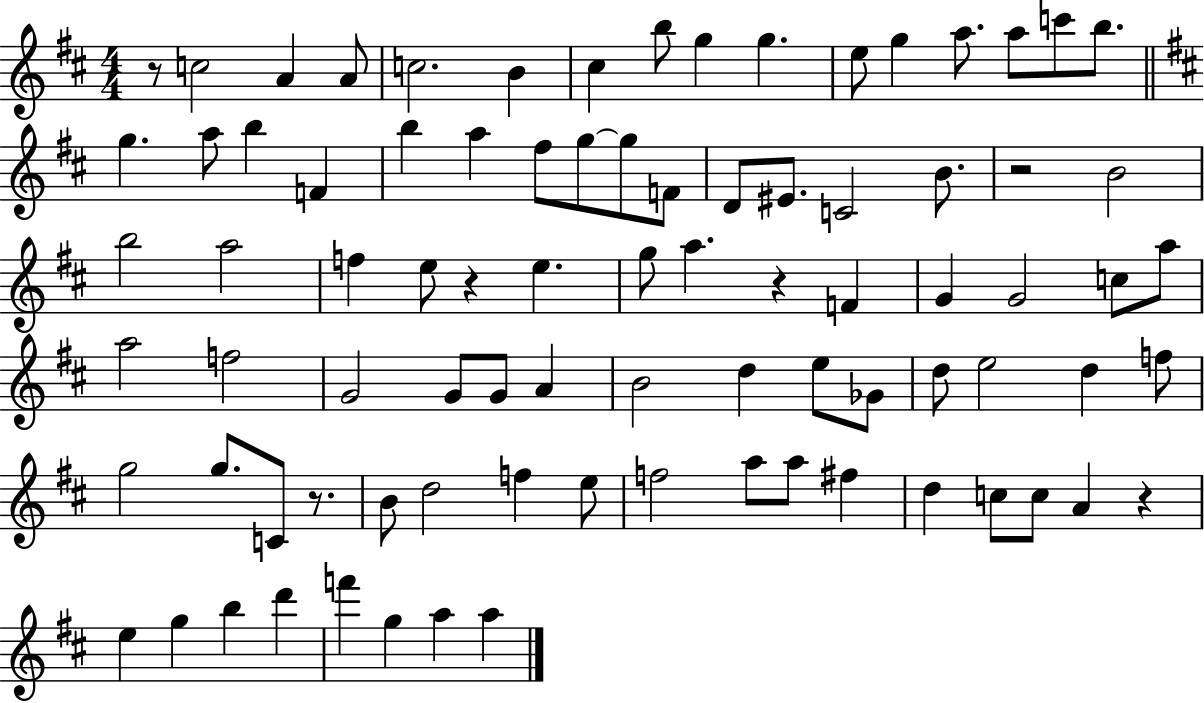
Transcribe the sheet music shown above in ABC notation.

X:1
T:
M:4/4
L:1/8
K:D
z =c4 A2 A | =c6 B2 | c2 b g2 g3 | e g2 a3/2 a =c' b3/2 ||
K:D
g3 a b2 =F2 | b2 a2 f g- g =F | D ^E3/2 =C4 B3/2 | z4 B4 |
b4 a4 | =f2 e z2 e3 | g a3 z2 =F2 | G2 G4 =c a |
a4 =f4 | G4 G G A2 | B4 d2 e _G | d e4 d2 =f |
g4 g3/2 =C z3/2 | B d4 =f2 e | =f4 a a ^f2 | d2 =c =c A2 z2 |
e2 g2 b2 d'2 | =f'2 g2 a2 a2 |]